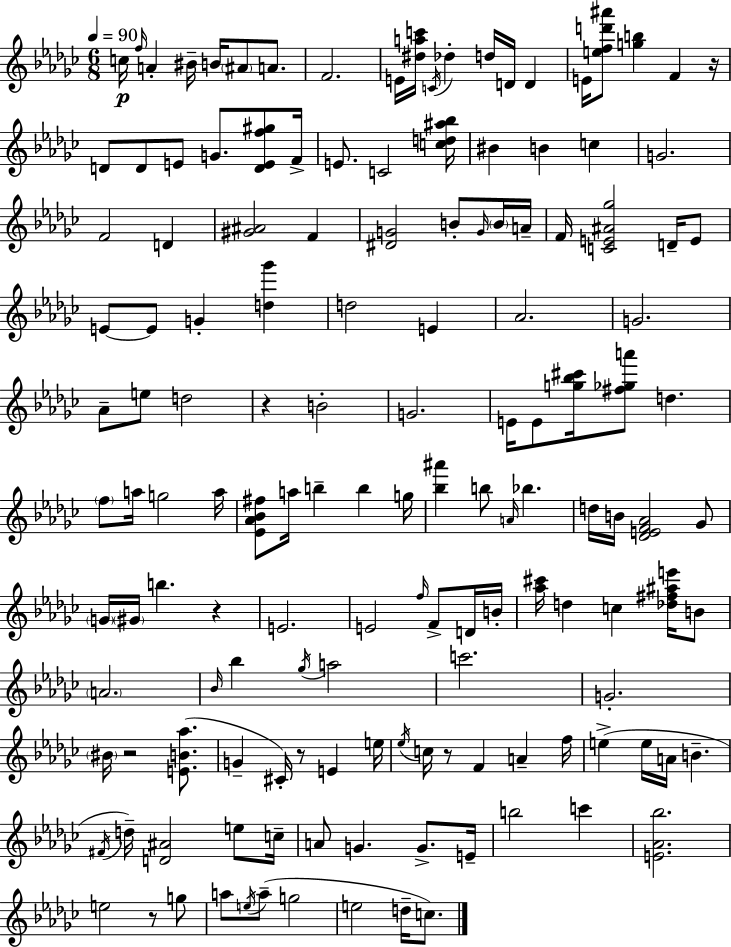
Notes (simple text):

C5/s {F5/s} A4/q B#4/s B4/s A#4/e A4/e. F4/h. E4/s [D#5,A5,C6]/s {C4/s} Db5/q D5/s D4/s D4/q E4/s [E5,F5,D6,A#6]/e [G5,B5]/q F4/q R/s D4/e D4/e E4/e G4/e. [D4,E4,F5,G#5]/e F4/s E4/e. C4/h [C5,D5,A#5,Bb5]/s B#4/q B4/q C5/q G4/h. F4/h D4/q [G#4,A#4]/h F4/q [D#4,G4]/h B4/e {G4/s} B4/s A4/s F4/s [C4,E4,A#4,Gb5]/h D4/s E4/e E4/e E4/e G4/q [D5,Gb6]/q D5/h E4/q Ab4/h. G4/h. Ab4/e E5/e D5/h R/q B4/h G4/h. E4/s E4/e [G5,Bb5,C#6]/s [F#5,Gb5,A6]/e D5/q. F5/e A5/s G5/h A5/s [Eb4,Ab4,Bb4,F#5]/e A5/s B5/q B5/q G5/s [Bb5,A#6]/q B5/e {A4/s} Bb5/q. D5/s B4/s [Db4,E4,F4,Ab4]/h Gb4/e G4/s G#4/s B5/q. R/q E4/h. E4/h {F5/s} F4/e D4/s B4/s [Ab5,C#6]/s D5/q C5/q [Db5,F#5,A#5,E6]/s B4/e A4/h. {Bb4/s} Bb5/q {Gb5/s} A5/h C6/h. G4/h. B#4/s R/h [E4,B4,Ab5]/e. G4/q C#4/s R/e E4/q E5/s {Eb5/s} C5/s R/e F4/q A4/q F5/s E5/q E5/s A4/s B4/q. {F#4/s} D5/s [D4,A#4]/h E5/e C5/s A4/e G4/q. G4/e. E4/s B5/h C6/q [E4,Ab4,Bb5]/h. E5/h R/e G5/e A5/e {E5/s} A5/e G5/h E5/h D5/s C5/e.